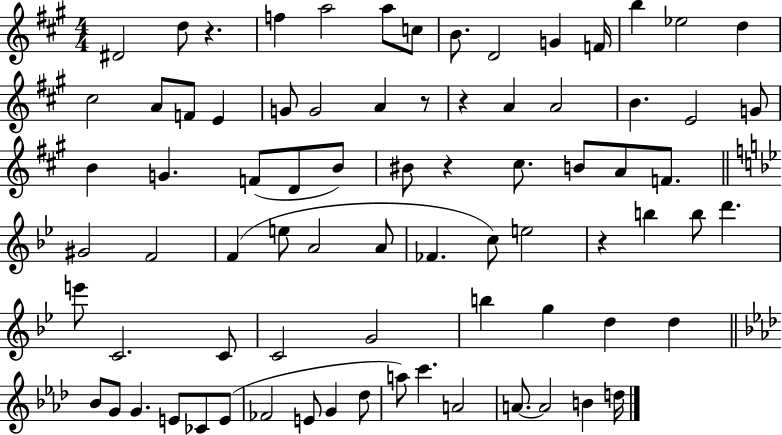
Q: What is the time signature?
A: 4/4